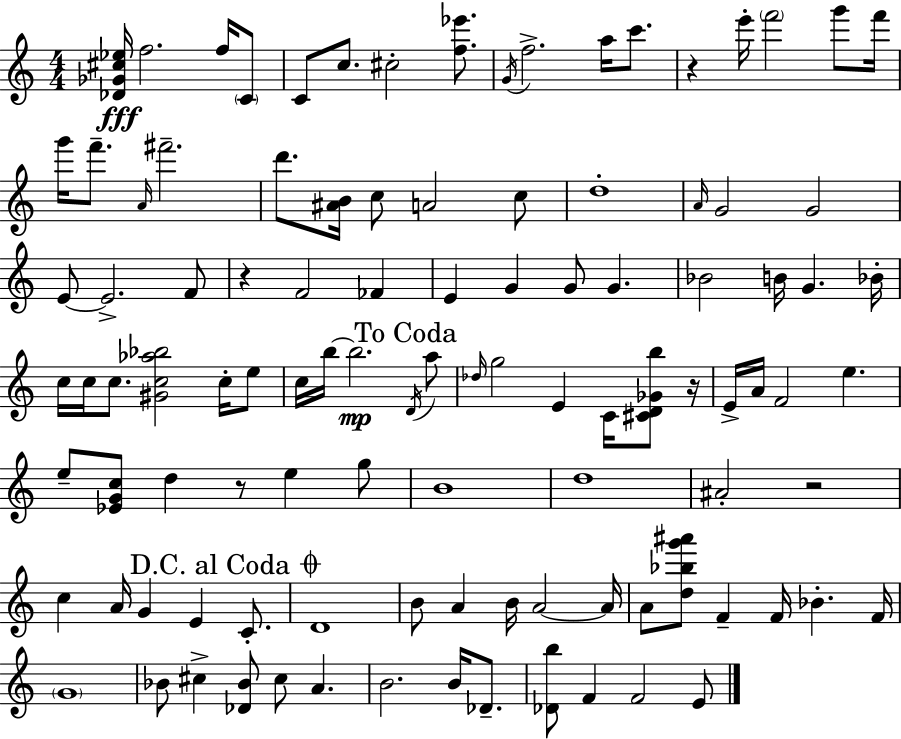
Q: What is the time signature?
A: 4/4